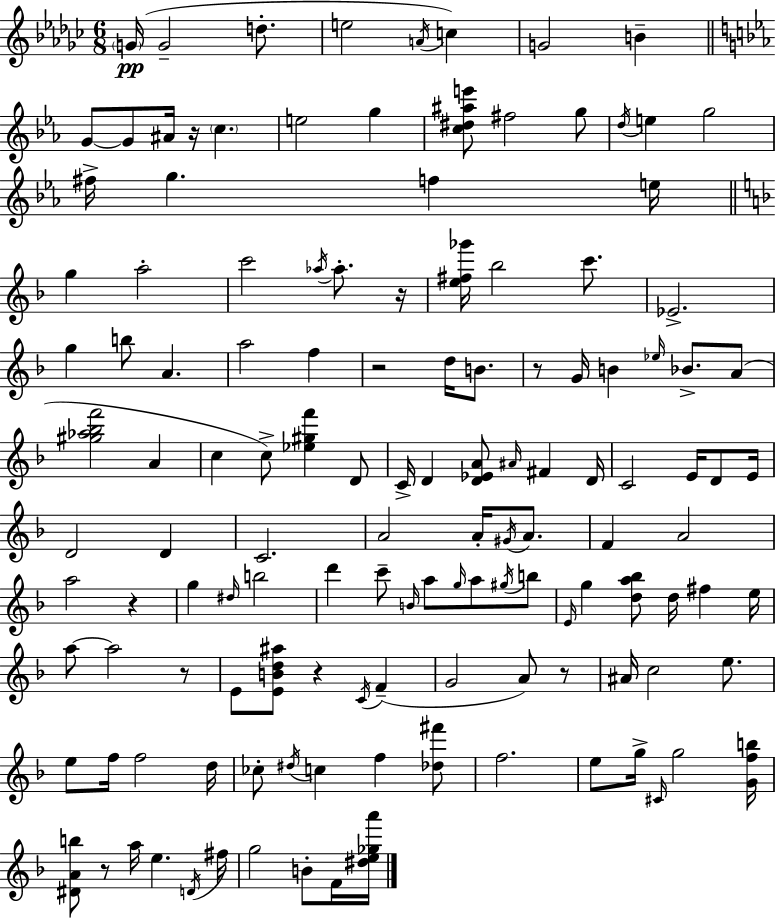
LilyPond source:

{
  \clef treble
  \numericTimeSignature
  \time 6/8
  \key ees \minor
  \parenthesize g'16(\pp g'2-- d''8.-. | e''2 \acciaccatura { a'16 } c''4) | g'2 b'4-- | \bar "||" \break \key ees \major g'8~ g'8 ais'16 r16 \parenthesize c''4. | e''2 g''4 | <c'' dis'' ais'' e'''>8 fis''2 g''8 | \acciaccatura { d''16 } e''4 g''2 | \break fis''16-> g''4. f''4 e''16 | \bar "||" \break \key d \minor g''4 a''2-. | c'''2 \acciaccatura { aes''16 } aes''8.-. r16 | <e'' fis'' ges'''>16 bes''2 c'''8. | ees'2.-> | \break g''4 b''8 a'4. | a''2 f''4 | r2 d''16 b'8. | r8 g'16 b'4 \grace { ees''16 } bes'8.-> a'8( | \break <gis'' aes'' bes'' f'''>2 a'4 | c''4 c''8->) <ees'' gis'' f'''>4 d'8 | c'16-> d'4 <d' ees' a'>8 \grace { ais'16 } fis'4 d'16 | c'2 e'16 d'8 e'16 | \break d'2 d'4 | c'2. | a'2 a'16-. \acciaccatura { gis'16 } a'8. | f'4 a'2 | \break a''2 r4 | g''4 \grace { dis''16 } b''2 | d'''4 c'''8-- \grace { b'16 } a''8 \grace { g''16 } a''8 \acciaccatura { gis''16 } b''8 | \grace { e'16 } g''4 <d'' a'' bes''>8 d''16 fis''4 e''16 | \break a''8~ a''2 r8 | e'8 <e' b' d'' ais''>8 r4 \acciaccatura { c'16 }( f'4-- | g'2 a'8) r8 | ais'16 c''2 e''8. | \break e''8 f''16 f''2 d''16 | ces''8-. \acciaccatura { dis''16 } c''4 f''4 <des'' fis'''>8 | f''2. | e''8 g''16-> \grace { cis'16 } g''2 <g' f'' b''>16 | \break <dis' a' b''>8 r8 a''16 e''4. \acciaccatura { d'16 } fis''16 | g''2 b'8-. f'16 <dis'' e'' ges'' a'''>16 | \bar "|."
}